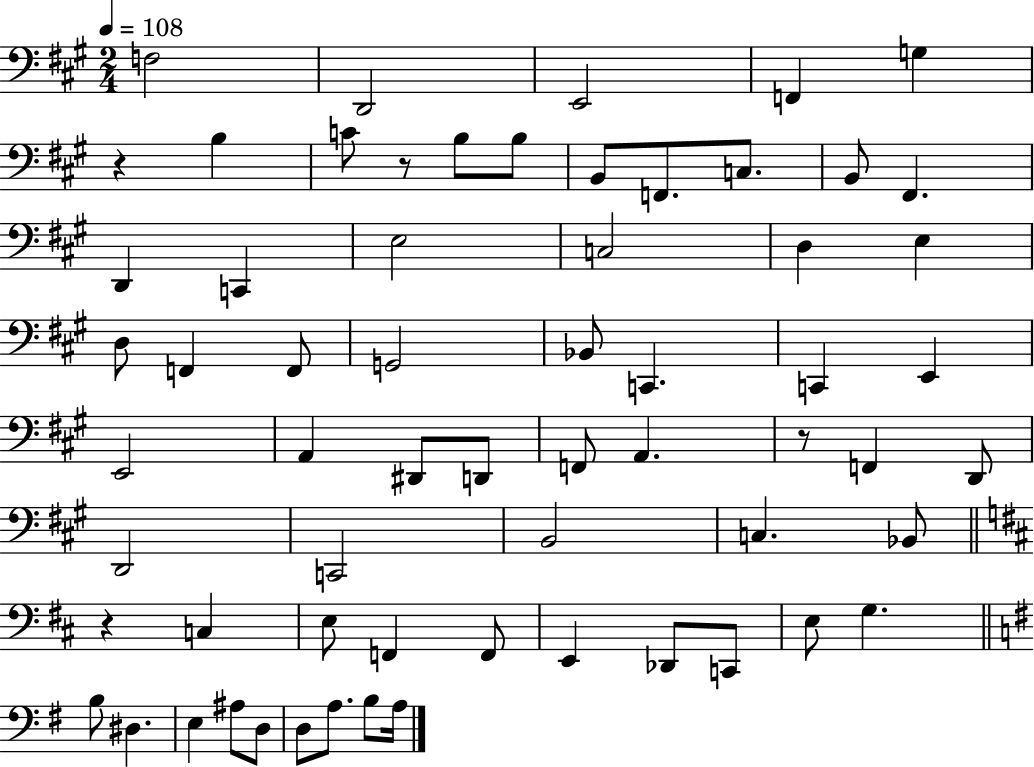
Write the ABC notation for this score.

X:1
T:
M:2/4
L:1/8
Q:1/4=108
K:A clef=bass
=F,4 | D,,4 | E,,4 | =F,,2 =G,2 |
z2 B,2 | =C z B, B, | B,, =F,,3/2 =C,3/2 | B,, F,,3 |
D,,2 =C,,2 | E,4 | =C,4 | D,2 E,2 |
D, =F,,2 =F,, | =G,,4 | _B,, =C,,3 | =C,,2 E,,2 |
E,,4 | A,,2 ^D,, =D,, | =F,, A,,3 | z =F,,2 D,, |
D,,4 | =C,,4 | B,,4 | =C,3 _B,, ||
K:D clef=bass
z2 =C,2 | E, =F,,2 =F,, | E,,2 _D,, =C,, | E, G,3 ||
K:G clef=bass
B, ^D,3 | E,2 ^A, D, | D, A,3/2 B, A,/2 |]